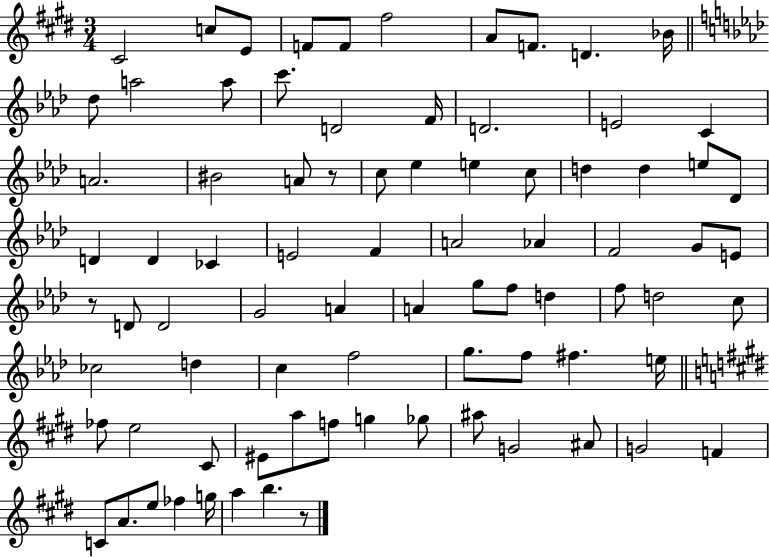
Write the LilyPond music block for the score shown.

{
  \clef treble
  \numericTimeSignature
  \time 3/4
  \key e \major
  cis'2 c''8 e'8 | f'8 f'8 fis''2 | a'8 f'8. d'4. bes'16 | \bar "||" \break \key aes \major des''8 a''2 a''8 | c'''8. d'2 f'16 | d'2. | e'2 c'4 | \break a'2. | bis'2 a'8 r8 | c''8 ees''4 e''4 c''8 | d''4 d''4 e''8 des'8 | \break d'4 d'4 ces'4 | e'2 f'4 | a'2 aes'4 | f'2 g'8 e'8 | \break r8 d'8 d'2 | g'2 a'4 | a'4 g''8 f''8 d''4 | f''8 d''2 c''8 | \break ces''2 d''4 | c''4 f''2 | g''8. f''8 fis''4. e''16 | \bar "||" \break \key e \major fes''8 e''2 cis'8 | eis'8 a''8 f''8 g''4 ges''8 | ais''8 g'2 ais'8 | g'2 f'4 | \break c'8 a'8. e''8 fes''4 g''16 | a''4 b''4. r8 | \bar "|."
}